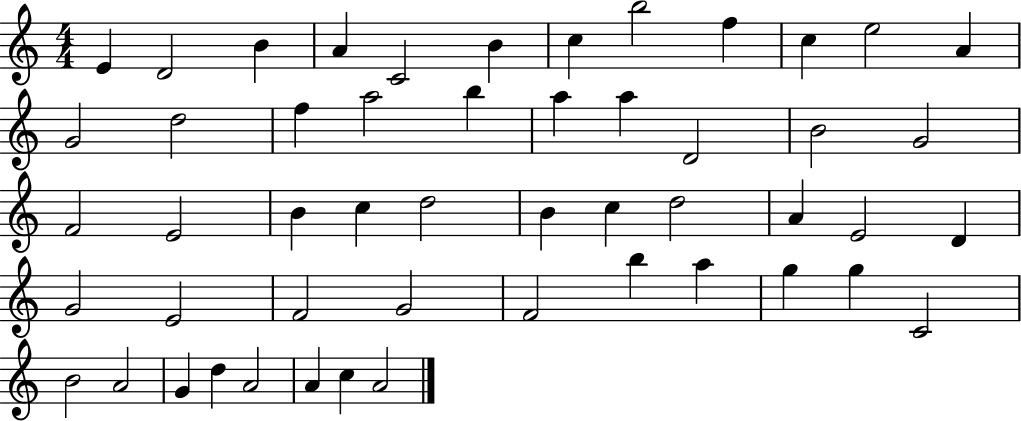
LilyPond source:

{
  \clef treble
  \numericTimeSignature
  \time 4/4
  \key c \major
  e'4 d'2 b'4 | a'4 c'2 b'4 | c''4 b''2 f''4 | c''4 e''2 a'4 | \break g'2 d''2 | f''4 a''2 b''4 | a''4 a''4 d'2 | b'2 g'2 | \break f'2 e'2 | b'4 c''4 d''2 | b'4 c''4 d''2 | a'4 e'2 d'4 | \break g'2 e'2 | f'2 g'2 | f'2 b''4 a''4 | g''4 g''4 c'2 | \break b'2 a'2 | g'4 d''4 a'2 | a'4 c''4 a'2 | \bar "|."
}